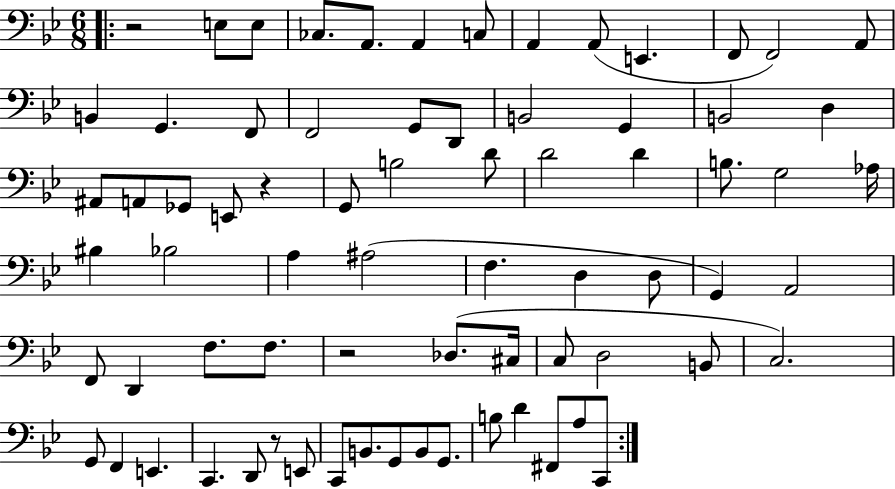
X:1
T:
M:6/8
L:1/8
K:Bb clef=bass
|: z4 =E, =E, | _C,3/2 A,,3/2 A,,2 =C, | A,,2 (A,, =E,,3 | F,, F,,4) A,, |
=B,,2 G,,3 F,, | F,,4 G,, D,, | =B,,4 G,,2 | =B,,4 D,2 |
^A,, =A,, _G,, =E,, z2 | G,, =B,4 D | D4 D2 | =B,3/2 G,4 _A,/2 |
^B,2 _B,4 | A,2 (^A,4 | F,3 D,2 D, | G,,2) A,,4 |
F,, D,,2 F,3/2 F,3/2 | z4 (_D,3/2 ^C,/2 | C, D,4 =B,, | C,6) |
G,, F,,2 =E,,3 | C,,3 D,, z =E,, | C,, =B,,3/2 G,, =B,, G,,3/2 | =B, D2 ^F,, A, C,, :|